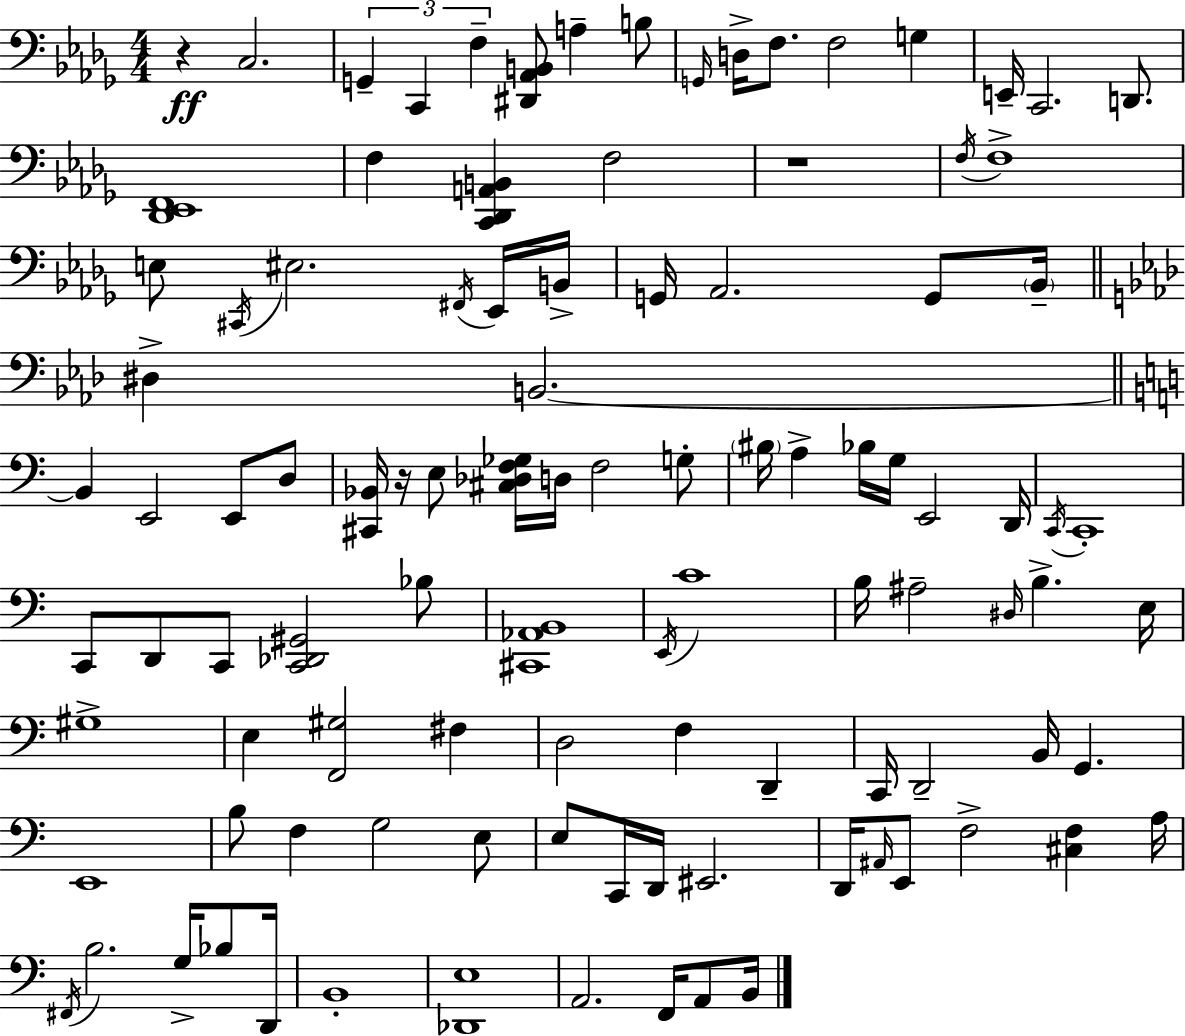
R/q C3/h. 3(G2/q C2/q F3/q) [D#2,Ab2,B2]/e A3/q B3/e {G2/s} D3/s F3/e. F3/h G3/q E2/s C2/h. D2/e. [Db2,Eb2,F2]/w F3/q [C2,Db2,A2,B2]/q F3/h R/w {F3/s} F3/w E3/e {C#2/s} E#3/h. {F#2/s} Eb2/s B2/s G2/s Ab2/h. G2/e Bb2/s D#3/q B2/h. B2/q E2/h E2/e D3/e [C#2,Bb2]/s R/s E3/e [C#3,Db3,F3,Gb3]/s D3/s F3/h G3/e B#3/s A3/q Bb3/s G3/s E2/h D2/s {C2/s} C2/w C2/e D2/e C2/e [C2,Db2,G#2]/h Bb3/e [C#2,Ab2,B2]/w {E2/s} C4/w B3/s A#3/h {D#3/s} B3/q. E3/s G#3/w E3/q [F2,G#3]/h F#3/q D3/h F3/q D2/q C2/s D2/h B2/s G2/q. E2/w B3/e F3/q G3/h E3/e E3/e C2/s D2/s E#2/h. D2/s {A#2/s} E2/e F3/h [C#3,F3]/q A3/s {F#2/s} B3/h. G3/s Bb3/e D2/s B2/w [Db2,E3]/w A2/h. F2/s A2/e B2/s